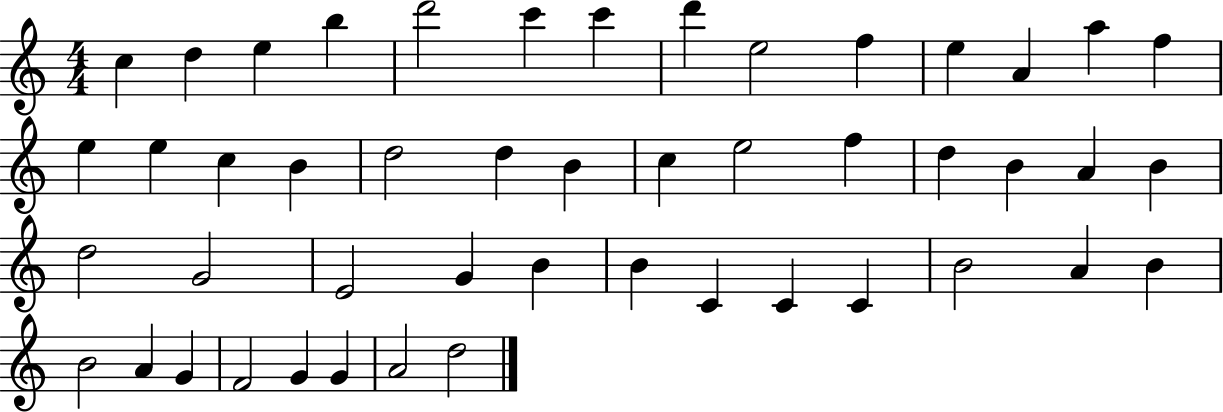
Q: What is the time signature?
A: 4/4